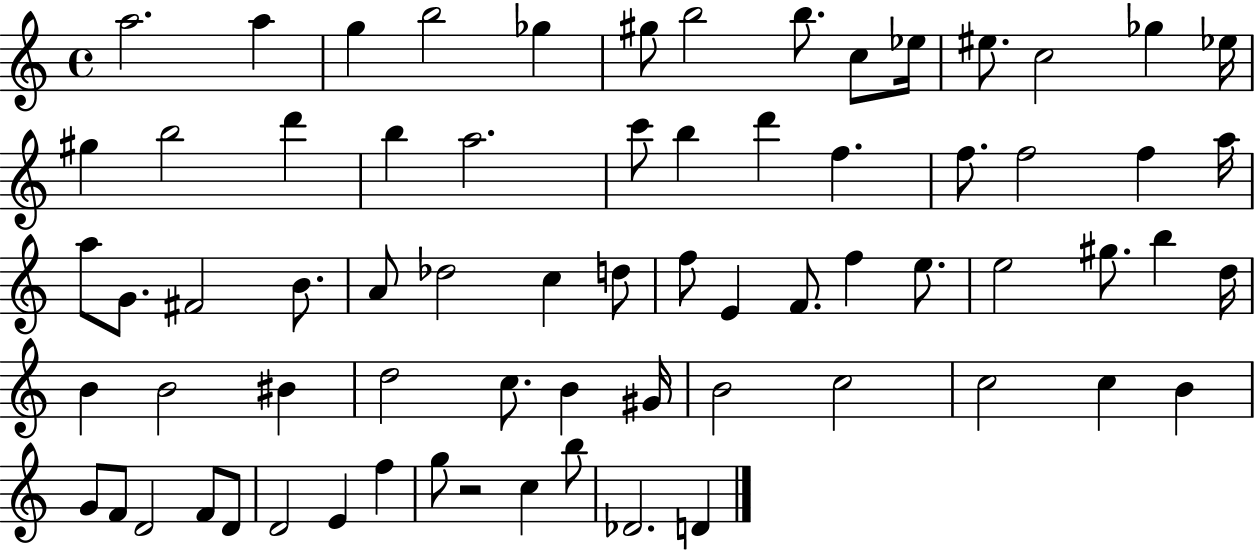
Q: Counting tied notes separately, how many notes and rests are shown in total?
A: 70